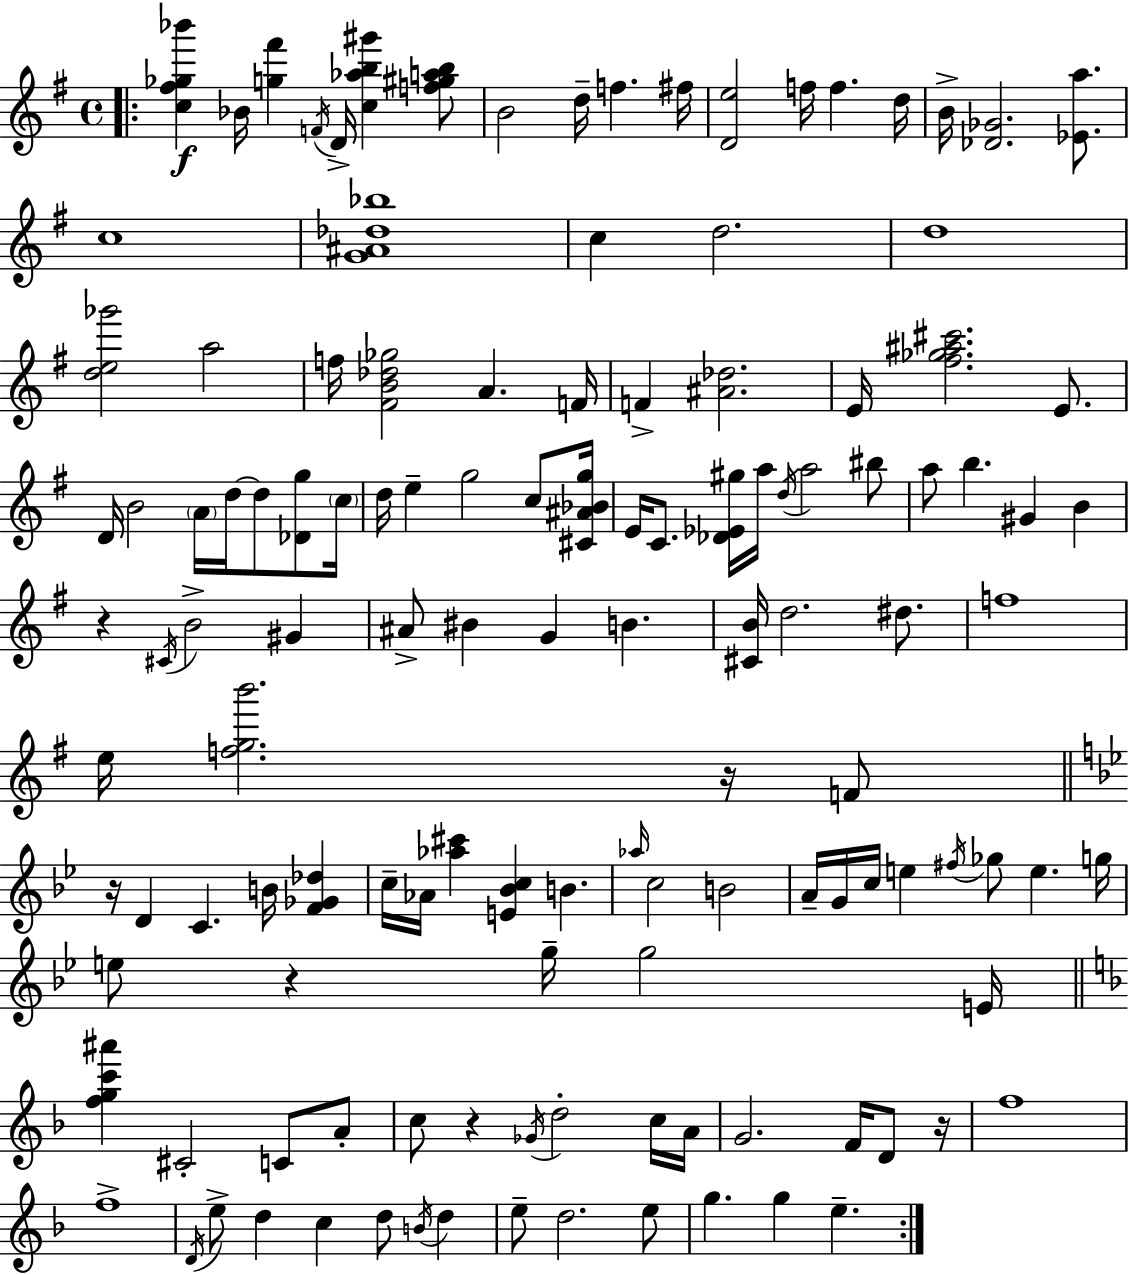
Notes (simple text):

[C5,F#5,Gb5,Bb6]/q Bb4/s [G5,F#6]/q {F4/s} D4/s [C5,Ab5,B5,G#6]/q [F5,G#5,A5,B5]/e B4/h D5/s F5/q. F#5/s [D4,E5]/h F5/s F5/q. D5/s B4/s [Db4,Gb4]/h. [Eb4,A5]/e. C5/w [G4,A#4,Db5,Bb5]/w C5/q D5/h. D5/w [D5,E5,Gb6]/h A5/h F5/s [F#4,B4,Db5,Gb5]/h A4/q. F4/s F4/q [A#4,Db5]/h. E4/s [F#5,Gb5,A#5,C#6]/h. E4/e. D4/s B4/h A4/s D5/s D5/e [Db4,G5]/e C5/s D5/s E5/q G5/h C5/e [C#4,A#4,Bb4,G5]/s E4/s C4/e. [Db4,Eb4,G#5]/s A5/s {D5/s} A5/h B#5/e A5/e B5/q. G#4/q B4/q R/q {C#4/s} B4/h G#4/q A#4/e B#4/q G4/q B4/q. [C#4,B4]/s D5/h. D#5/e. F5/w E5/s [F5,G5,B6]/h. R/s F4/e R/s D4/q C4/q. B4/s [F4,Gb4,Db5]/q C5/s Ab4/s [Ab5,C#6]/q [E4,Bb4,C5]/q B4/q. {Ab5/s} C5/h B4/h A4/s G4/s C5/s E5/q {F#5/s} Gb5/e E5/q. G5/s E5/e R/q G5/s G5/h E4/s [F5,G5,C6,A#6]/q C#4/h C4/e A4/e C5/e R/q {Gb4/s} D5/h C5/s A4/s G4/h. F4/s D4/e R/s F5/w F5/w {D4/s} E5/e D5/q C5/q D5/e {B4/s} D5/q E5/e D5/h. E5/e G5/q. G5/q E5/q.